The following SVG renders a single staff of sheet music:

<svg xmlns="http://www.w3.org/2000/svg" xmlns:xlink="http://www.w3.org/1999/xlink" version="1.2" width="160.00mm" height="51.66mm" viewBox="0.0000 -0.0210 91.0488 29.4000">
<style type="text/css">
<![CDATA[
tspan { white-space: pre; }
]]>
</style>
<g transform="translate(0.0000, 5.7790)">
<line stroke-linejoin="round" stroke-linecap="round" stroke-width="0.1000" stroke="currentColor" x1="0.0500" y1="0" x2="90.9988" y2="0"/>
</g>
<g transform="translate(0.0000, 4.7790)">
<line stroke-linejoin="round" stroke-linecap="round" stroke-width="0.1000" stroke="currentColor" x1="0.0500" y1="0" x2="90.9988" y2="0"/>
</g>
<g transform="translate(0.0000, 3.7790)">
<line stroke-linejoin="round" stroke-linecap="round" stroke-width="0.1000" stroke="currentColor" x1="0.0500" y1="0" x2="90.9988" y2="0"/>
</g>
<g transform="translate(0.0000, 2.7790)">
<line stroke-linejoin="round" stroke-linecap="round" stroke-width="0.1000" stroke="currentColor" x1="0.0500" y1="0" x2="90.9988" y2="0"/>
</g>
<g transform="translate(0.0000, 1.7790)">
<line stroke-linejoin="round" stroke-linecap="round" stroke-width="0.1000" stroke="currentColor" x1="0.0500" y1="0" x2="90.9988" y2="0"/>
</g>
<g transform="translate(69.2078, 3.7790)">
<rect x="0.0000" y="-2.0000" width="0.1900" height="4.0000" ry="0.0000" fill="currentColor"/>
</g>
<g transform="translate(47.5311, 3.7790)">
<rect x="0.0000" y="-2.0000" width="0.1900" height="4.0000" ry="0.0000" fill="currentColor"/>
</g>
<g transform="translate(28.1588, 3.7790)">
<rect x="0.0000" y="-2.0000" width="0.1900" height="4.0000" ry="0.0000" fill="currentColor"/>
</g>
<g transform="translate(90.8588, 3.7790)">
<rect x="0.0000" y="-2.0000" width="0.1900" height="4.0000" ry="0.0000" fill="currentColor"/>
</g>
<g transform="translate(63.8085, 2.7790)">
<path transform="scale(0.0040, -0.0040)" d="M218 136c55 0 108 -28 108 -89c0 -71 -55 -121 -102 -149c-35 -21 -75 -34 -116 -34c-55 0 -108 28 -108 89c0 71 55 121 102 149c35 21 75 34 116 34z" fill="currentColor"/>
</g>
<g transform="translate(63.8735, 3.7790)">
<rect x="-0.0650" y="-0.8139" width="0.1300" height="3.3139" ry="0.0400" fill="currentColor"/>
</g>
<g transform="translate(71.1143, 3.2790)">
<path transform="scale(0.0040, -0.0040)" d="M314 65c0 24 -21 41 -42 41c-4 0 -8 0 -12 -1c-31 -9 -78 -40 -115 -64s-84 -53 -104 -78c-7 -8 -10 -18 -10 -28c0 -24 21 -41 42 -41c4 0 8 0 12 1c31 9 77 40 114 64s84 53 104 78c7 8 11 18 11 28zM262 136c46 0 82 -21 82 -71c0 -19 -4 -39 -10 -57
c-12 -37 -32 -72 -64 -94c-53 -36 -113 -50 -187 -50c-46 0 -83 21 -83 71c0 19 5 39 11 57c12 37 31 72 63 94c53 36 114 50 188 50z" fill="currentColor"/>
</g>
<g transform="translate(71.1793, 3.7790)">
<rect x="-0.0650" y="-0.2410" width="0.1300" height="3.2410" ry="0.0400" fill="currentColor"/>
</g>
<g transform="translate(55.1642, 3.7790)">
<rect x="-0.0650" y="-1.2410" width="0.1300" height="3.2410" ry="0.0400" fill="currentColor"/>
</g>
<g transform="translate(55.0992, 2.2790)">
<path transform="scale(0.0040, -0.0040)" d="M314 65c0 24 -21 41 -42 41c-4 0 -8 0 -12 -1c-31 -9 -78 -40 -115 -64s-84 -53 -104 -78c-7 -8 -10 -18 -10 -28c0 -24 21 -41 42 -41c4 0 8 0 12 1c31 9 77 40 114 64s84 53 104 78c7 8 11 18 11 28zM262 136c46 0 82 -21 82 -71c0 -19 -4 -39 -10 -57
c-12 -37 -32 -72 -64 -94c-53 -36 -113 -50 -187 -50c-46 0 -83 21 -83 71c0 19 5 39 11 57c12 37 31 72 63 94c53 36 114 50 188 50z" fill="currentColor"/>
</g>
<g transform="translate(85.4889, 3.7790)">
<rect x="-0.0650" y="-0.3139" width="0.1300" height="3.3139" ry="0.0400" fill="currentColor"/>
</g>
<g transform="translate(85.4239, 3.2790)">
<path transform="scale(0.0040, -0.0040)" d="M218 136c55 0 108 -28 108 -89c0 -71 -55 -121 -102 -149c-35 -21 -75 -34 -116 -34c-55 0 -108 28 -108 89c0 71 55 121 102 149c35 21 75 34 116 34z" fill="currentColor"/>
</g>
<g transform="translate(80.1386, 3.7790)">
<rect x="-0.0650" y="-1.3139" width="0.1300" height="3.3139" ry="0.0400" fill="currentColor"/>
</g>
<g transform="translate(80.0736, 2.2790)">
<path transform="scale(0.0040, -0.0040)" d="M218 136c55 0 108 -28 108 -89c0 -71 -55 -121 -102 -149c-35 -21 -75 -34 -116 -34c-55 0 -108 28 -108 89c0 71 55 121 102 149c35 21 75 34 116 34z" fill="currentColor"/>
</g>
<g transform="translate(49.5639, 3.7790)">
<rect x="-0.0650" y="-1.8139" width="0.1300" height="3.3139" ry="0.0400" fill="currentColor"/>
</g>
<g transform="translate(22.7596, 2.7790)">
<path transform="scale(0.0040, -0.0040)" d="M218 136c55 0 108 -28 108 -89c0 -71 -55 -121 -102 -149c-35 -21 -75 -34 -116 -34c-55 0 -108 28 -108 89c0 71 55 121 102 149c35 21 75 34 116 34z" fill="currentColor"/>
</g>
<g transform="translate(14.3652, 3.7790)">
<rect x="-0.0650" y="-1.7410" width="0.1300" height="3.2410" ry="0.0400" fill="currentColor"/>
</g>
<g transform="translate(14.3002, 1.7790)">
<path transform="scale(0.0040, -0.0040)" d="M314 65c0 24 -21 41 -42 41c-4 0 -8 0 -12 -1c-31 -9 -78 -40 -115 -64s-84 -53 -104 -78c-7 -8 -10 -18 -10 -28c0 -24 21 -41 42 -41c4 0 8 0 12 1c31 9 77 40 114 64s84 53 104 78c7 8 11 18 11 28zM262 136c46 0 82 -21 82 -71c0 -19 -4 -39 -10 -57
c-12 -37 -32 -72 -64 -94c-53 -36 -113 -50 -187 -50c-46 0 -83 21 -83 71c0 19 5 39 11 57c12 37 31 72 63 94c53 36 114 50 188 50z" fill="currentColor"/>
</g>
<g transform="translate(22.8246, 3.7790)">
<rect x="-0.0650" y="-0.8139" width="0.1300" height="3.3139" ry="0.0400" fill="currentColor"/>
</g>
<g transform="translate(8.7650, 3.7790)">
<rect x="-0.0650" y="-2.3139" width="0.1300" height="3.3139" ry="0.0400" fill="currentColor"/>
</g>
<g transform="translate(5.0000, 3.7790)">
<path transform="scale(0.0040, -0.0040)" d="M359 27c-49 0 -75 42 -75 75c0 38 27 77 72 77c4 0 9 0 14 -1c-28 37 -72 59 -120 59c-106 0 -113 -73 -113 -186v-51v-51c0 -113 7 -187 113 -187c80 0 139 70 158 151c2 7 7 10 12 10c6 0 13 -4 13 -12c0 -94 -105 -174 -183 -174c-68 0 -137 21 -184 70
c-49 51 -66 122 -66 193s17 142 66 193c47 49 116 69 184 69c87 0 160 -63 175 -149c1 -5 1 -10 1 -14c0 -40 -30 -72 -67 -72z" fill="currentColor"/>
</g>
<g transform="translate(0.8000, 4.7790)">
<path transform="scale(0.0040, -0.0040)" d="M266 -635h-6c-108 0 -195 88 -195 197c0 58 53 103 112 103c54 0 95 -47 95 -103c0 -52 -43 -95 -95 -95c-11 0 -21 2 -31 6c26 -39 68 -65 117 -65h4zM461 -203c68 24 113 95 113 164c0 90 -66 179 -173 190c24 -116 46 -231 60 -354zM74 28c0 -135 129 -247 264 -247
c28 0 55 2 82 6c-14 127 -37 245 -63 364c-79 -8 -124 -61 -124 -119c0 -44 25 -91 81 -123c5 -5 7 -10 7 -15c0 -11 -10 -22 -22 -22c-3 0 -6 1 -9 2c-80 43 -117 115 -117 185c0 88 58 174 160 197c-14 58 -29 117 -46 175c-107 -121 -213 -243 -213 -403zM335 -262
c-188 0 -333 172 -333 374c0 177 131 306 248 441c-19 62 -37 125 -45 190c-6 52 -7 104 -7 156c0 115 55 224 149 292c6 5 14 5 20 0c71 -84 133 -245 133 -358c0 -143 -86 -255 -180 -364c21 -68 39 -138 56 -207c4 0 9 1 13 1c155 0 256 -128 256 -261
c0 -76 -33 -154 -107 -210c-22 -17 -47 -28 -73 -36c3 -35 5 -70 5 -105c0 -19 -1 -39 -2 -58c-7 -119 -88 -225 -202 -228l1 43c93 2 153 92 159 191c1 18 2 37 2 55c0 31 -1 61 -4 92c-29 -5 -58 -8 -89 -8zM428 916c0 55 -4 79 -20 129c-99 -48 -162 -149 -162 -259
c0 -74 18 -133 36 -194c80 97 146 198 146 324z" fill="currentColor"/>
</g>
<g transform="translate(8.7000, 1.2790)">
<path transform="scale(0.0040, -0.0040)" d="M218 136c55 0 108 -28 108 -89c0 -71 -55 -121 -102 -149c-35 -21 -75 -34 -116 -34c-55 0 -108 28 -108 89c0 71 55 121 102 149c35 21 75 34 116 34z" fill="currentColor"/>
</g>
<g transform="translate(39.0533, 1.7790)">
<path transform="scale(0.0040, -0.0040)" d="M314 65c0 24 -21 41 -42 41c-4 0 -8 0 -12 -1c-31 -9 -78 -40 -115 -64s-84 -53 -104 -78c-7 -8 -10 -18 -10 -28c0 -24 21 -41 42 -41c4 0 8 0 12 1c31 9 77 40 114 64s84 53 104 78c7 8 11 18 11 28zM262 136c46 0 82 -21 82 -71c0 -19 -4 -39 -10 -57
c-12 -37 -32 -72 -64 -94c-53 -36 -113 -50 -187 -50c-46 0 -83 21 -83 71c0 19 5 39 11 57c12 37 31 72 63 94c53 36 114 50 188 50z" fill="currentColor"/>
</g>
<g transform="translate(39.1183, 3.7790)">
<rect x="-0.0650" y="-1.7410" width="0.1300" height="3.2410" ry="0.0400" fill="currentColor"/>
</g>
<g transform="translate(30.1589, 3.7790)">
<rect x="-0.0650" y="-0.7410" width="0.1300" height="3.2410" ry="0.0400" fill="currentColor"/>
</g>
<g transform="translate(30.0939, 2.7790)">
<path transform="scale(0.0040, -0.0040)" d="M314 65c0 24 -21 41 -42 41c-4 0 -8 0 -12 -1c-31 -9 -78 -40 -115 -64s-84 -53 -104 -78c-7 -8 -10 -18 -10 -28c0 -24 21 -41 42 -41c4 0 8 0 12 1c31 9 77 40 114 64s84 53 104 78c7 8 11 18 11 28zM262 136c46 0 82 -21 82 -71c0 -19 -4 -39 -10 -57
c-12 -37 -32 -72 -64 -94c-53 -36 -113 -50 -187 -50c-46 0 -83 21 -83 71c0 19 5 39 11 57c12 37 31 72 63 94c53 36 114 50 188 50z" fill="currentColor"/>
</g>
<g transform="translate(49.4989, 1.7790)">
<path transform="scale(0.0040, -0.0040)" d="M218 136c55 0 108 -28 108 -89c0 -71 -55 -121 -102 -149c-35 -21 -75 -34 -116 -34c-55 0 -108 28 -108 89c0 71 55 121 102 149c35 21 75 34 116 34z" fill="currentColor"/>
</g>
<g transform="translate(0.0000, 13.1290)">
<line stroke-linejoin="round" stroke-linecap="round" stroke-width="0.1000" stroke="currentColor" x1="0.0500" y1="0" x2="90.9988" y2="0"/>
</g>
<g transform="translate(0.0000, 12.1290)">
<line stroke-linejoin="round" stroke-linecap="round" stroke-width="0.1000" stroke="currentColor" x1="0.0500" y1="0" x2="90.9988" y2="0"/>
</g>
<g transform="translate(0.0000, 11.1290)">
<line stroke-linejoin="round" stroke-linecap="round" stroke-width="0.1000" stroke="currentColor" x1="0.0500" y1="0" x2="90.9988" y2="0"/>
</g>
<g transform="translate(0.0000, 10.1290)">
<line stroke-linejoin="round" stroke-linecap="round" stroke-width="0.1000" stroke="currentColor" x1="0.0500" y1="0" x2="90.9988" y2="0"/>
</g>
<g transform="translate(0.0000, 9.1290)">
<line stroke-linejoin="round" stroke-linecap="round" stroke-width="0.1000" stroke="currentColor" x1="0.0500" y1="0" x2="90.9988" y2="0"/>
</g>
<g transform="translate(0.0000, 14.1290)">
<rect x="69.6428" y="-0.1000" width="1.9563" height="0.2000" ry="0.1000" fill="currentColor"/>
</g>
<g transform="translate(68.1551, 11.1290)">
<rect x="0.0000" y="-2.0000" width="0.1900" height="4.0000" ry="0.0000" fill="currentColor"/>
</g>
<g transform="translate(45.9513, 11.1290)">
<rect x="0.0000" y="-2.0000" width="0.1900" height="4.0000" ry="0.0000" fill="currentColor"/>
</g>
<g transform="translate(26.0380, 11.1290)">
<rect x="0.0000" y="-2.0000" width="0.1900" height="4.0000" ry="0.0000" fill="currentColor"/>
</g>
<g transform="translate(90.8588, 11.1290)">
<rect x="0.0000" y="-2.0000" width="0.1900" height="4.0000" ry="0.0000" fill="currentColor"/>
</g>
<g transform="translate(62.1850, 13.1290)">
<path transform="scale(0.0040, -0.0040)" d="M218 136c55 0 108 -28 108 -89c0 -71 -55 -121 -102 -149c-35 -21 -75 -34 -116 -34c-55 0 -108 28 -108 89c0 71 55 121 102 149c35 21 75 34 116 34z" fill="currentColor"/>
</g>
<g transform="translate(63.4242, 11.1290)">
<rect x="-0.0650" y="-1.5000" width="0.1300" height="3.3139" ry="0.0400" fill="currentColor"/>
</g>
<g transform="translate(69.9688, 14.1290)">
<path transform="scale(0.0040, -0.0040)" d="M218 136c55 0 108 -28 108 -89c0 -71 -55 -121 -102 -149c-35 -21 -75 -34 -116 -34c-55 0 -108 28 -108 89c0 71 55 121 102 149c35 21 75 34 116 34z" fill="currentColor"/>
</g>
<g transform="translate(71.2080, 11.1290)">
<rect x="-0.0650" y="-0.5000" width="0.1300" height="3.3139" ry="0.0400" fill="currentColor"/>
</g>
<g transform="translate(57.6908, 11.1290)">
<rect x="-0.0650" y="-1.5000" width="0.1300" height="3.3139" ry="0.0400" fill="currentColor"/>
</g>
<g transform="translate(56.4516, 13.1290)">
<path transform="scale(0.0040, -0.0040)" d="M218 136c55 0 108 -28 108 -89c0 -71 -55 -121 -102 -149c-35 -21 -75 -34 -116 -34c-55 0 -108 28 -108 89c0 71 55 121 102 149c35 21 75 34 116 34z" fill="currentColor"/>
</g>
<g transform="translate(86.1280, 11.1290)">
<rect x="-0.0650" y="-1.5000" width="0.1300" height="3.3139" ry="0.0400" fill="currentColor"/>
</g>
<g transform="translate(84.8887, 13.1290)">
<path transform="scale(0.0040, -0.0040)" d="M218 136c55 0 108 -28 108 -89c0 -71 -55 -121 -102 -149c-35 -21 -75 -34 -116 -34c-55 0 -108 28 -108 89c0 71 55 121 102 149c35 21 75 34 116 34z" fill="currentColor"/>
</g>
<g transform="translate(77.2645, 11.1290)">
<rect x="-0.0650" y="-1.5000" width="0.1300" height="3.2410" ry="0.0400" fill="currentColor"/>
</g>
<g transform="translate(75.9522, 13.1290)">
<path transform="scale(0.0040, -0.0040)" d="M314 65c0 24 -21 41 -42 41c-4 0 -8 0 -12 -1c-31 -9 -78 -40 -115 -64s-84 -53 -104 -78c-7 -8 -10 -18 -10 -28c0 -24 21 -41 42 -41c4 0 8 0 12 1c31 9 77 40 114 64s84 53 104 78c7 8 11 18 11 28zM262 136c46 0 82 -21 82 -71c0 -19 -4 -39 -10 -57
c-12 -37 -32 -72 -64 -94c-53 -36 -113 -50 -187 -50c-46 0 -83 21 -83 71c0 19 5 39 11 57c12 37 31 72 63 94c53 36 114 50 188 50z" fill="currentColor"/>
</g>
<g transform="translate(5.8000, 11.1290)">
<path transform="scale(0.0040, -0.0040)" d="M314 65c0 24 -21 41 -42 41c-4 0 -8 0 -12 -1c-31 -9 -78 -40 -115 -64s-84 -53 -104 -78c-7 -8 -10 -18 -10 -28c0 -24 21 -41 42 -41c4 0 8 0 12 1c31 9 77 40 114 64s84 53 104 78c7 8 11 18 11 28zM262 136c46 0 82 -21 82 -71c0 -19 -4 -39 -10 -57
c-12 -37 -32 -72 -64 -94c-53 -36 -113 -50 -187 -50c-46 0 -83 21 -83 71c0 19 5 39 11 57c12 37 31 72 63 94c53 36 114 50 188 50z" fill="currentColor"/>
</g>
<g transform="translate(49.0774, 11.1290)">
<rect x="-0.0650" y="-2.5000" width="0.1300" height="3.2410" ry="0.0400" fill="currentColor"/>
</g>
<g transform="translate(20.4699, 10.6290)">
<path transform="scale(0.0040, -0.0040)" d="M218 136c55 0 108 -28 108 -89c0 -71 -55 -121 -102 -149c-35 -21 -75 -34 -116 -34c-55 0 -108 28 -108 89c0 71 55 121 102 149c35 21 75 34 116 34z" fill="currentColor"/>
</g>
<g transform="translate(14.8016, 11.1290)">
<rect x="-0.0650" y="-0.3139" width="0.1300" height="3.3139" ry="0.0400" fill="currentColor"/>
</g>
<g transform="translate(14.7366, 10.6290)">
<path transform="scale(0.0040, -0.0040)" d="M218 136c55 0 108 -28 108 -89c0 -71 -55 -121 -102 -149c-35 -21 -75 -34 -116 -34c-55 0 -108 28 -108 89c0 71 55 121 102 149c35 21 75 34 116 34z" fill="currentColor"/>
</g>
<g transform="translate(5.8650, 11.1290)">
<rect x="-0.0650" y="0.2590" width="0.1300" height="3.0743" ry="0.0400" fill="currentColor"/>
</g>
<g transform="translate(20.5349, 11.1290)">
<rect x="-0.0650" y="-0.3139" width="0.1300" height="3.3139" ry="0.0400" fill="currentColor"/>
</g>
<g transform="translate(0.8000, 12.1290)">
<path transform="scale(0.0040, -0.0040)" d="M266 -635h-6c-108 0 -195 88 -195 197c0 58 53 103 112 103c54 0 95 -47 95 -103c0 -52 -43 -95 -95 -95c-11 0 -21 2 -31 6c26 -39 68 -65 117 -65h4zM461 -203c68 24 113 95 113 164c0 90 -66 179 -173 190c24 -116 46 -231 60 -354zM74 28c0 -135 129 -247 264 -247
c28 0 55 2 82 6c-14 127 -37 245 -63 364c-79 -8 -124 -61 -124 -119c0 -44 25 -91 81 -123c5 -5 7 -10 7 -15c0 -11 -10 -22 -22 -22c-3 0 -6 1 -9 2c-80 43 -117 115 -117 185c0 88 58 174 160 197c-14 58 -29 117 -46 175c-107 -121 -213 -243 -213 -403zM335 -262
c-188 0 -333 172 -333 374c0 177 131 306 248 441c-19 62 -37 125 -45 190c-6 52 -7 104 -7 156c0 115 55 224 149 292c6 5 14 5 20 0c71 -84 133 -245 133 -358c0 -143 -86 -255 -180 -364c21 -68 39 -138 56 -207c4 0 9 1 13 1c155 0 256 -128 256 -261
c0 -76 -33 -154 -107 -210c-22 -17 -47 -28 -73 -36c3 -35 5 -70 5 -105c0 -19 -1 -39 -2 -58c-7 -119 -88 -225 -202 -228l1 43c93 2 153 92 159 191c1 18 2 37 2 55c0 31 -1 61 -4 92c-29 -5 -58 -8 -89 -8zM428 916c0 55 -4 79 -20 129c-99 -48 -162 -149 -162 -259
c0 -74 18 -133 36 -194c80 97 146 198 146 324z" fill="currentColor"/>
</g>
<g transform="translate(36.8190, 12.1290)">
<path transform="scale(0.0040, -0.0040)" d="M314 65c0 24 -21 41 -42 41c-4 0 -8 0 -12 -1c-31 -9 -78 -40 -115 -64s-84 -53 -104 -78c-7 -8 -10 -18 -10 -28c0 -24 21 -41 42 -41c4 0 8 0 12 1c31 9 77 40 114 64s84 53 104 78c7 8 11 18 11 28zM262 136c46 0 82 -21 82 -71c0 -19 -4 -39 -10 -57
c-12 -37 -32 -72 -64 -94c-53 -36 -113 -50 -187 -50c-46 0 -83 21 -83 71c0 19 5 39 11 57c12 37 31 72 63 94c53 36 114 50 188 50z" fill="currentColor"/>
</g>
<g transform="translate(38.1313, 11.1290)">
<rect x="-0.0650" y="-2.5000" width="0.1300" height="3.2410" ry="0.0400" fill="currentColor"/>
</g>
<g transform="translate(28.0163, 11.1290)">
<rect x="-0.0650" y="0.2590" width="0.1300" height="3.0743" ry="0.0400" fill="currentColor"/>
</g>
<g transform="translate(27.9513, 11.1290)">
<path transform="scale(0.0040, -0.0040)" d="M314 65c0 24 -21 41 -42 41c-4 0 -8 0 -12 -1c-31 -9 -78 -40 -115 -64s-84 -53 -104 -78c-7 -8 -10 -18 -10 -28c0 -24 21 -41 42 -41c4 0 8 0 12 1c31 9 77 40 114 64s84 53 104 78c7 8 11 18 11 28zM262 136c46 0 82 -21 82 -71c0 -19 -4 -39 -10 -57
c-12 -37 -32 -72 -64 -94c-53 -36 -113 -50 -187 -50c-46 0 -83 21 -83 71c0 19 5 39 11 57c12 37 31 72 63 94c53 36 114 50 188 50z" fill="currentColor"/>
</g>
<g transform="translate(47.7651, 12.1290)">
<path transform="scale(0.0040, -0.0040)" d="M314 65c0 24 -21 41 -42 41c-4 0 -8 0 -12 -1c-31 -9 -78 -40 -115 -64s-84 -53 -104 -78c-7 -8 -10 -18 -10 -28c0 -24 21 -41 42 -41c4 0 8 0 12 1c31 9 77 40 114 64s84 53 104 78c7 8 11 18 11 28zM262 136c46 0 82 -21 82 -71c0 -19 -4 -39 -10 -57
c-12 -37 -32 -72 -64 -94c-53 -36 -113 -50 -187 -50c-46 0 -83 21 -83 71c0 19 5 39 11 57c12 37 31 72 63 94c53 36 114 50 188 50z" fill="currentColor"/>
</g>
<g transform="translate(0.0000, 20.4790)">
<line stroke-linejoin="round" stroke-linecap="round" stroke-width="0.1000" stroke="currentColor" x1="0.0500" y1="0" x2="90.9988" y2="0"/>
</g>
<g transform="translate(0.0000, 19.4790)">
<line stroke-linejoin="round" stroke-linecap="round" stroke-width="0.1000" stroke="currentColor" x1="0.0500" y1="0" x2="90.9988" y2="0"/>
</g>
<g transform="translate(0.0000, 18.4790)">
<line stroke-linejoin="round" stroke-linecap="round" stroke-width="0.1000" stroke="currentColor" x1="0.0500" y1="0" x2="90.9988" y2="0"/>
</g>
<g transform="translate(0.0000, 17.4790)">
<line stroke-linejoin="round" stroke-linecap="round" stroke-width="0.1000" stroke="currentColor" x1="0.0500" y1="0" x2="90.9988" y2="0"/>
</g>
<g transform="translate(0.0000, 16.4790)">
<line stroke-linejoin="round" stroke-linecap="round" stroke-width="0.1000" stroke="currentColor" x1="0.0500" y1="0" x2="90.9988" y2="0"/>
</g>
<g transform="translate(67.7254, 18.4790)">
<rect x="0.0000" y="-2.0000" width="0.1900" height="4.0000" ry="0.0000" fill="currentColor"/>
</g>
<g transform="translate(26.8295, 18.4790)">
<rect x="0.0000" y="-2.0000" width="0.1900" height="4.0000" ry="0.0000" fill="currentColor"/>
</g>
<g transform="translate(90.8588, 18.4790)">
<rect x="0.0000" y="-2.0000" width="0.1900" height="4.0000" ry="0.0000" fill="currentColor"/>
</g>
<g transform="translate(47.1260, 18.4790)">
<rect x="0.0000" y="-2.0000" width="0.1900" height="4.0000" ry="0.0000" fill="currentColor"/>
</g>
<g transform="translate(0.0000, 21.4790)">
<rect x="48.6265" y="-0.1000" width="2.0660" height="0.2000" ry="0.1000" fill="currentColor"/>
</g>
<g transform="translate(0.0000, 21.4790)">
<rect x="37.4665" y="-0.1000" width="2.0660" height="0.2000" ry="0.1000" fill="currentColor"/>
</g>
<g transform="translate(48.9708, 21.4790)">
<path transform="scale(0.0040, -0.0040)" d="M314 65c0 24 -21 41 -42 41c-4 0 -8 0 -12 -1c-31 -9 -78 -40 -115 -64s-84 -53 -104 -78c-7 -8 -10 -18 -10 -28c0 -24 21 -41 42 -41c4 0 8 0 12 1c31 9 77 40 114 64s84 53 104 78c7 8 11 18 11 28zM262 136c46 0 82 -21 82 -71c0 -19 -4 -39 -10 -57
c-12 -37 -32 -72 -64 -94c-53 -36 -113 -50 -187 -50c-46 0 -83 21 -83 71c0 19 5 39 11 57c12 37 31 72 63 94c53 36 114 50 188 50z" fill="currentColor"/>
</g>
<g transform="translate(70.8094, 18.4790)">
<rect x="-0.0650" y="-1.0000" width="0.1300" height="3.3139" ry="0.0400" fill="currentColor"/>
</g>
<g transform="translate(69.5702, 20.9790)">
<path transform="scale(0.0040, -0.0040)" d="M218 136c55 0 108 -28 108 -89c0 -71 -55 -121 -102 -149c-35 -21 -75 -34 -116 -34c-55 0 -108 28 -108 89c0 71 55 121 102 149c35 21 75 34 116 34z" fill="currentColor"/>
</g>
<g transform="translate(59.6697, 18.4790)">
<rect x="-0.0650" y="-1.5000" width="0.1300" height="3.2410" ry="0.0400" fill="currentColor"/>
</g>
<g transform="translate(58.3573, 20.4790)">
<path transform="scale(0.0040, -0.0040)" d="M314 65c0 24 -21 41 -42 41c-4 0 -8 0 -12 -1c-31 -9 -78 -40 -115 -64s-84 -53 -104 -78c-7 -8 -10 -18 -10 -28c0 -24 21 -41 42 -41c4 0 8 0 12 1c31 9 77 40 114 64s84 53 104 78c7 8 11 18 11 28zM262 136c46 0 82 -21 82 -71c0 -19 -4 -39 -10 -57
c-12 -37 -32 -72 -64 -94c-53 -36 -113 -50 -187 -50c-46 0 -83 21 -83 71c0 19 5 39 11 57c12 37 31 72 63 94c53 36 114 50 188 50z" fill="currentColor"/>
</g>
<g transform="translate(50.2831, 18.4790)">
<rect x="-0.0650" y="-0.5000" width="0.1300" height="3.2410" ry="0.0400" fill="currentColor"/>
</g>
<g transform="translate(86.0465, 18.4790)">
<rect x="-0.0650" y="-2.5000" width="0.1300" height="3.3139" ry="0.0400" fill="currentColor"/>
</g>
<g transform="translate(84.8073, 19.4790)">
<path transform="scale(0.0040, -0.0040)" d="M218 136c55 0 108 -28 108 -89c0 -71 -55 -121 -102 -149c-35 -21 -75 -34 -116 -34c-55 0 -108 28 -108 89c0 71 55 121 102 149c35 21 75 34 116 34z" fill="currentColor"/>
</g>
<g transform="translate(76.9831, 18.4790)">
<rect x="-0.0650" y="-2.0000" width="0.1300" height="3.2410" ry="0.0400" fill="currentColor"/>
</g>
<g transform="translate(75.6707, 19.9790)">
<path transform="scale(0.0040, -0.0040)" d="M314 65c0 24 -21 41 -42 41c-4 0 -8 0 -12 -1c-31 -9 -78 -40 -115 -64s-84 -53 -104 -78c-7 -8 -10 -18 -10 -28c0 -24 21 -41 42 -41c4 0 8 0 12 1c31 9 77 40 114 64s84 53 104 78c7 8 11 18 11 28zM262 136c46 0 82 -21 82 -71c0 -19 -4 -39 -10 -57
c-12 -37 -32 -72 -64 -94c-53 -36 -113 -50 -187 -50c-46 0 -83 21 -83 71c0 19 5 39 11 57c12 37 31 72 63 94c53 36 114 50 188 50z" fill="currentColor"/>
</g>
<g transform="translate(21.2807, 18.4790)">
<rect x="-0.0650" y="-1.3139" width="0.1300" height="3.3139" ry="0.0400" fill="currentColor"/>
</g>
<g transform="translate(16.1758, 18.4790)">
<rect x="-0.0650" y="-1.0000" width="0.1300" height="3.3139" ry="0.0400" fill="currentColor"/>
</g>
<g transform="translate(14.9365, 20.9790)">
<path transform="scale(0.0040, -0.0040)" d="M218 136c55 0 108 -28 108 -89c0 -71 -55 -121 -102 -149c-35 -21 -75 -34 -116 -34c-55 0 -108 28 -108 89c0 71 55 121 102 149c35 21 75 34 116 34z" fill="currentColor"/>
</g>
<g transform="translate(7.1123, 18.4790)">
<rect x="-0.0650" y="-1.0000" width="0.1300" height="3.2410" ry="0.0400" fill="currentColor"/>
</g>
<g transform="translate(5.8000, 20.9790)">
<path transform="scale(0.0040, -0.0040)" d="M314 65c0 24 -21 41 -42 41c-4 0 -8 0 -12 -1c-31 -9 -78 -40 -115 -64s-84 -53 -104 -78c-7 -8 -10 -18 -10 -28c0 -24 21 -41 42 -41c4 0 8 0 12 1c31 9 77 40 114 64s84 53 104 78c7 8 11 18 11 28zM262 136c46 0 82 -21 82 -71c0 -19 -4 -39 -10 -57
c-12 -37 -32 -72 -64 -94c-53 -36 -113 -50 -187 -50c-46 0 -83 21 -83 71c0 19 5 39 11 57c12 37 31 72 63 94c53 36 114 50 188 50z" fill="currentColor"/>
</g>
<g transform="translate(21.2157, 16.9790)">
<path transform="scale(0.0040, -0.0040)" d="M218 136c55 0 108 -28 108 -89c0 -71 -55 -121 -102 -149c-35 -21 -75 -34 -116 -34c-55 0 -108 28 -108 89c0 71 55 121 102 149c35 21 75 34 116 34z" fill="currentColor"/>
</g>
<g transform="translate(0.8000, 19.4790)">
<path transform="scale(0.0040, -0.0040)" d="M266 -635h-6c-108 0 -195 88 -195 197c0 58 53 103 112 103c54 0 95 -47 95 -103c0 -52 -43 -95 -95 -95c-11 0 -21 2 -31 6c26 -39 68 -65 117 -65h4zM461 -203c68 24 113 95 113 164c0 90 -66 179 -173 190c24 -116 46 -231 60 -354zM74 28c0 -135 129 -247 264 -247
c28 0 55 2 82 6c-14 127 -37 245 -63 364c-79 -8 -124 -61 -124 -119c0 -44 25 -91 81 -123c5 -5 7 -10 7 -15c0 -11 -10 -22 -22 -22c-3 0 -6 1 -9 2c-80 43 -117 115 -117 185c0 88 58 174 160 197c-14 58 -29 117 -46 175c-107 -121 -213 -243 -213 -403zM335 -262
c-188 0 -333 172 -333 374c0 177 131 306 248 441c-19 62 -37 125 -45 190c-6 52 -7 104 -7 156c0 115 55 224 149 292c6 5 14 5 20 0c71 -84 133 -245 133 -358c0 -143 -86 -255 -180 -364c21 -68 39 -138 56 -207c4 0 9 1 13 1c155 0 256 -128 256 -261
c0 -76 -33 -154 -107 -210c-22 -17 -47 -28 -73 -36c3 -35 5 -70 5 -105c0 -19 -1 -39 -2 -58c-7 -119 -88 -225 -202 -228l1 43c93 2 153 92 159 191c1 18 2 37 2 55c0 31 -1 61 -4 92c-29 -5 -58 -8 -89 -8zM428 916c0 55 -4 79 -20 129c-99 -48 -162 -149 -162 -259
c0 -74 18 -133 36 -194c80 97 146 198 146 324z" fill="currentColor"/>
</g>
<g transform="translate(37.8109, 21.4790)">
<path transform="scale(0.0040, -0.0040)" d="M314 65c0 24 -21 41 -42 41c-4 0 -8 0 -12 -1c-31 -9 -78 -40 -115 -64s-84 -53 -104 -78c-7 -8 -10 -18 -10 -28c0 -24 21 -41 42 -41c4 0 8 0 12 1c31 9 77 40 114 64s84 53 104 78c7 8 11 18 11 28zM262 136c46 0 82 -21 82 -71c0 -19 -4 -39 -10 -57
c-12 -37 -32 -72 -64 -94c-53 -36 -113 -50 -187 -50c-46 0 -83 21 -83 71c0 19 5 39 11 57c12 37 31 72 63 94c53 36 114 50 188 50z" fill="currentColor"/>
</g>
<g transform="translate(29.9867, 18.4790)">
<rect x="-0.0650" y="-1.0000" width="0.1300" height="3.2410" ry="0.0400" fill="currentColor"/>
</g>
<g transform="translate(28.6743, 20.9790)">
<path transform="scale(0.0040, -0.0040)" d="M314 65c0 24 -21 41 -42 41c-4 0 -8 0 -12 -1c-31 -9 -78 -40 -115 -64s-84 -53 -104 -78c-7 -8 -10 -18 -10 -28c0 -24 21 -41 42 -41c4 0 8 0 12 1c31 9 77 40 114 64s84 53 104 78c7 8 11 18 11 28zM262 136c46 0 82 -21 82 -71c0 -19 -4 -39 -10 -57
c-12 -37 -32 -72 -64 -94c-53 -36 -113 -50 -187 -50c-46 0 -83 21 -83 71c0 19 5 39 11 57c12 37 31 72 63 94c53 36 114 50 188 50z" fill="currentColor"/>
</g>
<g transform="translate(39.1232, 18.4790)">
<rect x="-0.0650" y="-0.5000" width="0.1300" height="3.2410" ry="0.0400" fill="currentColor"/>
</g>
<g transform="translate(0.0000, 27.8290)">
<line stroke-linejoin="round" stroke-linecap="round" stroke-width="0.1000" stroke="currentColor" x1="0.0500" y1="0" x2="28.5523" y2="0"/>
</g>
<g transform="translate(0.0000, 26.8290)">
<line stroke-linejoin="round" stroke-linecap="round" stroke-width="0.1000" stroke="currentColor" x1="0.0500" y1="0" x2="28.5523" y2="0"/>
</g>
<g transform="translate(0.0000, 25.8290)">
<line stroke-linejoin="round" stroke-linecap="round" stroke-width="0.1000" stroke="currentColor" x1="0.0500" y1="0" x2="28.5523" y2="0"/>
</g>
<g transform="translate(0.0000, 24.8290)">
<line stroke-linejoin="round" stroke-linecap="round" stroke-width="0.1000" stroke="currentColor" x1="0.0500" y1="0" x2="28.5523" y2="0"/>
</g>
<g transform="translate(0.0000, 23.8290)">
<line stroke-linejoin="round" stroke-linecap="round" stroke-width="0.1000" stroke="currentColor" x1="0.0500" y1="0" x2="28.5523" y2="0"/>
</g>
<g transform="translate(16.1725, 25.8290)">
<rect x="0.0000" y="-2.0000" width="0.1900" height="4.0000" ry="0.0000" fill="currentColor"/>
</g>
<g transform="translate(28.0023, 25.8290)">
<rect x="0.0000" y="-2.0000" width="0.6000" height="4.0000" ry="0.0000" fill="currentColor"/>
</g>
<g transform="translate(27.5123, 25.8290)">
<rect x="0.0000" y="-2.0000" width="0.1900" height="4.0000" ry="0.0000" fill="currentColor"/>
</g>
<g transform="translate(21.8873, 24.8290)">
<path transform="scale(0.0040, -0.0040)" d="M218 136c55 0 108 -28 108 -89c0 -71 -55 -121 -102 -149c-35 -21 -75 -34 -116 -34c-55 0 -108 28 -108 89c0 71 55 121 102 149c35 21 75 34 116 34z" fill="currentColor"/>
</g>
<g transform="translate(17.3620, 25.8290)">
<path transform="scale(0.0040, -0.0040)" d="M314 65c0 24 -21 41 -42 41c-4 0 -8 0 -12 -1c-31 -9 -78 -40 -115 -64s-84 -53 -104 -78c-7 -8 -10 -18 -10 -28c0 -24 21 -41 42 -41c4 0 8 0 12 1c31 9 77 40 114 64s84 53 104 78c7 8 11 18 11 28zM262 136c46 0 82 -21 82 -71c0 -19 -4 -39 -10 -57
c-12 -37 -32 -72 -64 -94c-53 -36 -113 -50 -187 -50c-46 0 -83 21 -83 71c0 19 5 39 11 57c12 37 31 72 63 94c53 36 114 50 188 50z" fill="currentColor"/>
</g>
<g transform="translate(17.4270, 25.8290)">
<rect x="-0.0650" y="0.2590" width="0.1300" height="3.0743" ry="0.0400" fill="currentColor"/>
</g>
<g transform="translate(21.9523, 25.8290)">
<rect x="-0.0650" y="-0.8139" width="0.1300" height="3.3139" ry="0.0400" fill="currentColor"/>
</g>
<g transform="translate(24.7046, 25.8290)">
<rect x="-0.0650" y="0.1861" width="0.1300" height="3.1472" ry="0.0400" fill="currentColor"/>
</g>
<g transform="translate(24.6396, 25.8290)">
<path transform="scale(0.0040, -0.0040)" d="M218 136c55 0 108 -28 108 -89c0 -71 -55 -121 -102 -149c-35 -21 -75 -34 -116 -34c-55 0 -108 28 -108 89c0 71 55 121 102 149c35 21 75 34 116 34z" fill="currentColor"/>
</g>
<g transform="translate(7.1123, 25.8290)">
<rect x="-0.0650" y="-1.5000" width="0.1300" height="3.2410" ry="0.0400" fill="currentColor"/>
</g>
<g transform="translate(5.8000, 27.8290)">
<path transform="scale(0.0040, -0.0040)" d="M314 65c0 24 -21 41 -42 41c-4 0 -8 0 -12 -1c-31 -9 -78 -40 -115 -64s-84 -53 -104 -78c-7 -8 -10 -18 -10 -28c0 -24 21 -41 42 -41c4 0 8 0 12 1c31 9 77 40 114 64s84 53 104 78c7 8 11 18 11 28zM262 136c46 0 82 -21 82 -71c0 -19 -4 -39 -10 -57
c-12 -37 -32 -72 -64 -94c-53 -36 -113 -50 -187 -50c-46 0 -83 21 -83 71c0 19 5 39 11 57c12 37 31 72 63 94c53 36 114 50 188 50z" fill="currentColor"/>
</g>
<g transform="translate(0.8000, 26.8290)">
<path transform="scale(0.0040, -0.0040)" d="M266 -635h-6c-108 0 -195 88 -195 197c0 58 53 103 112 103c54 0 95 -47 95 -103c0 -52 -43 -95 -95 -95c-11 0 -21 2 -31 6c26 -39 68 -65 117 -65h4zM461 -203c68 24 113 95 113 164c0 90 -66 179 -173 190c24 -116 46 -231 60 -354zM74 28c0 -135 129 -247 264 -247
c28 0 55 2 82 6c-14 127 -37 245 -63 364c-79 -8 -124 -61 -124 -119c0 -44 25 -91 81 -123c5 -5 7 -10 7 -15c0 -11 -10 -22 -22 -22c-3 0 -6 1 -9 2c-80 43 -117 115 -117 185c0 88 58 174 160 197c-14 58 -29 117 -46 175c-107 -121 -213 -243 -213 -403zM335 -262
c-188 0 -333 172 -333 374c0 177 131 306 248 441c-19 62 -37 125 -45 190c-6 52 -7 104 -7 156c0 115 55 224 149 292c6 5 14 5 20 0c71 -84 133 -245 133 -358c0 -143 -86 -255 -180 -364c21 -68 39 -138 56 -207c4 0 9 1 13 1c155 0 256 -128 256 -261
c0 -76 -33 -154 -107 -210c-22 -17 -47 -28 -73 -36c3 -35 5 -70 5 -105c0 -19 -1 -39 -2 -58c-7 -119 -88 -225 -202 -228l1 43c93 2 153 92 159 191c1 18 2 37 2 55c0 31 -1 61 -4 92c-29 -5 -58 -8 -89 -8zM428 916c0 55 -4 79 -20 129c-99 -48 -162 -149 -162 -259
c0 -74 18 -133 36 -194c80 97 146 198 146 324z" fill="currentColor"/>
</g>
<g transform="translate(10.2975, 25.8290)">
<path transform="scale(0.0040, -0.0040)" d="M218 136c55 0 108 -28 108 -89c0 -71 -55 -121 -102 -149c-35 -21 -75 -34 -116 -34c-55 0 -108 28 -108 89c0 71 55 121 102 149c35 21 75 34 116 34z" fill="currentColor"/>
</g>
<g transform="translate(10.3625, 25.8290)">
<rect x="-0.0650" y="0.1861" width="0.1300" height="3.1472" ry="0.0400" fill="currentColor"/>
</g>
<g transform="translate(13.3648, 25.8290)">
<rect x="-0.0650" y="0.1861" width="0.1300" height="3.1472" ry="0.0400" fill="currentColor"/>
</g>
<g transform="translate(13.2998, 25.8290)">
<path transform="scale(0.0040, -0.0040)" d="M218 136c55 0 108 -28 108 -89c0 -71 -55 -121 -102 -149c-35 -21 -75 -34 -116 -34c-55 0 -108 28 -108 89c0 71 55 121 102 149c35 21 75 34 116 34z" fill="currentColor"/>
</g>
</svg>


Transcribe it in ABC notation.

X:1
T:
M:C
L:1/8
K:C
g2 f4 d2 | d4 f4 | f2 e4 d2 | c4 e2 c2 |
B4 c2 c2 | B4 G4 | G4 E2 E2 | C2 E4 E2 |
D4 D2 e2 | D4 C4 | C4 E4 | D2 F4 G2 |
E4 B2 B2 | B4 d2 B2 |]